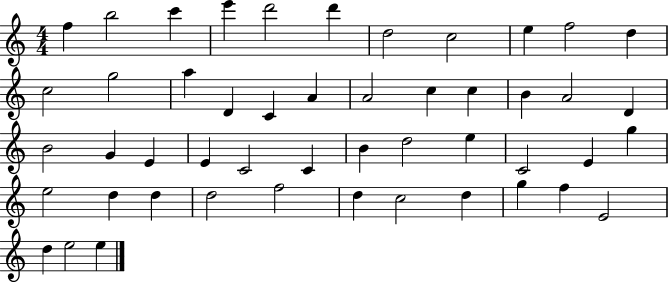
F5/q B5/h C6/q E6/q D6/h D6/q D5/h C5/h E5/q F5/h D5/q C5/h G5/h A5/q D4/q C4/q A4/q A4/h C5/q C5/q B4/q A4/h D4/q B4/h G4/q E4/q E4/q C4/h C4/q B4/q D5/h E5/q C4/h E4/q G5/q E5/h D5/q D5/q D5/h F5/h D5/q C5/h D5/q G5/q F5/q E4/h D5/q E5/h E5/q